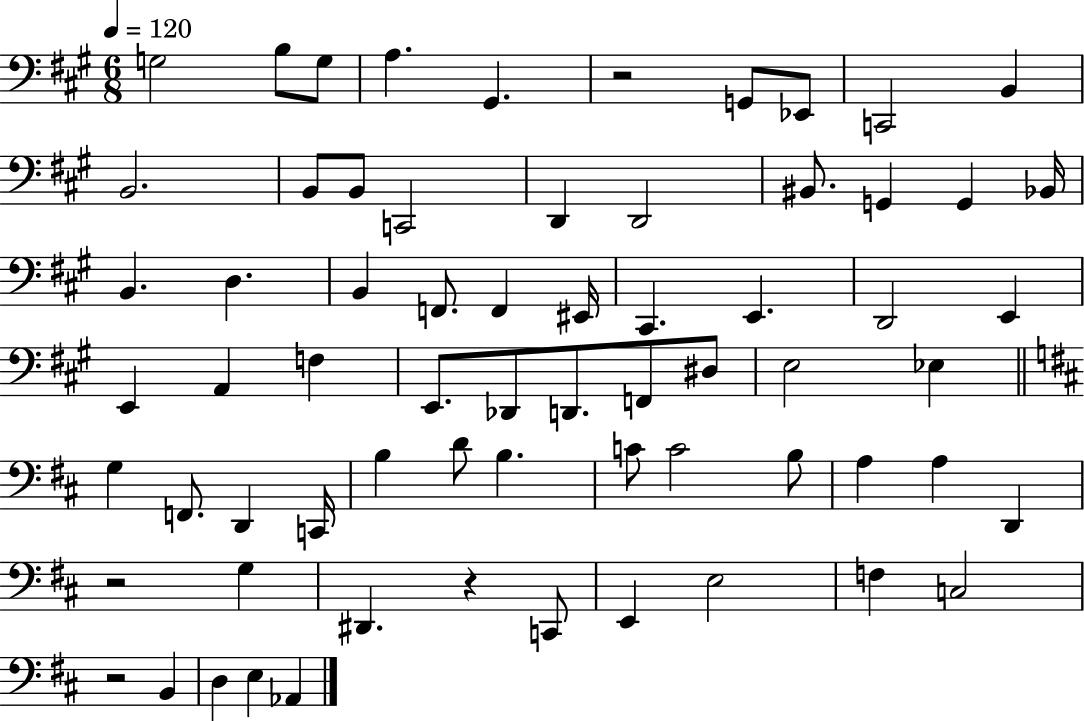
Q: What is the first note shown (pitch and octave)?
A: G3